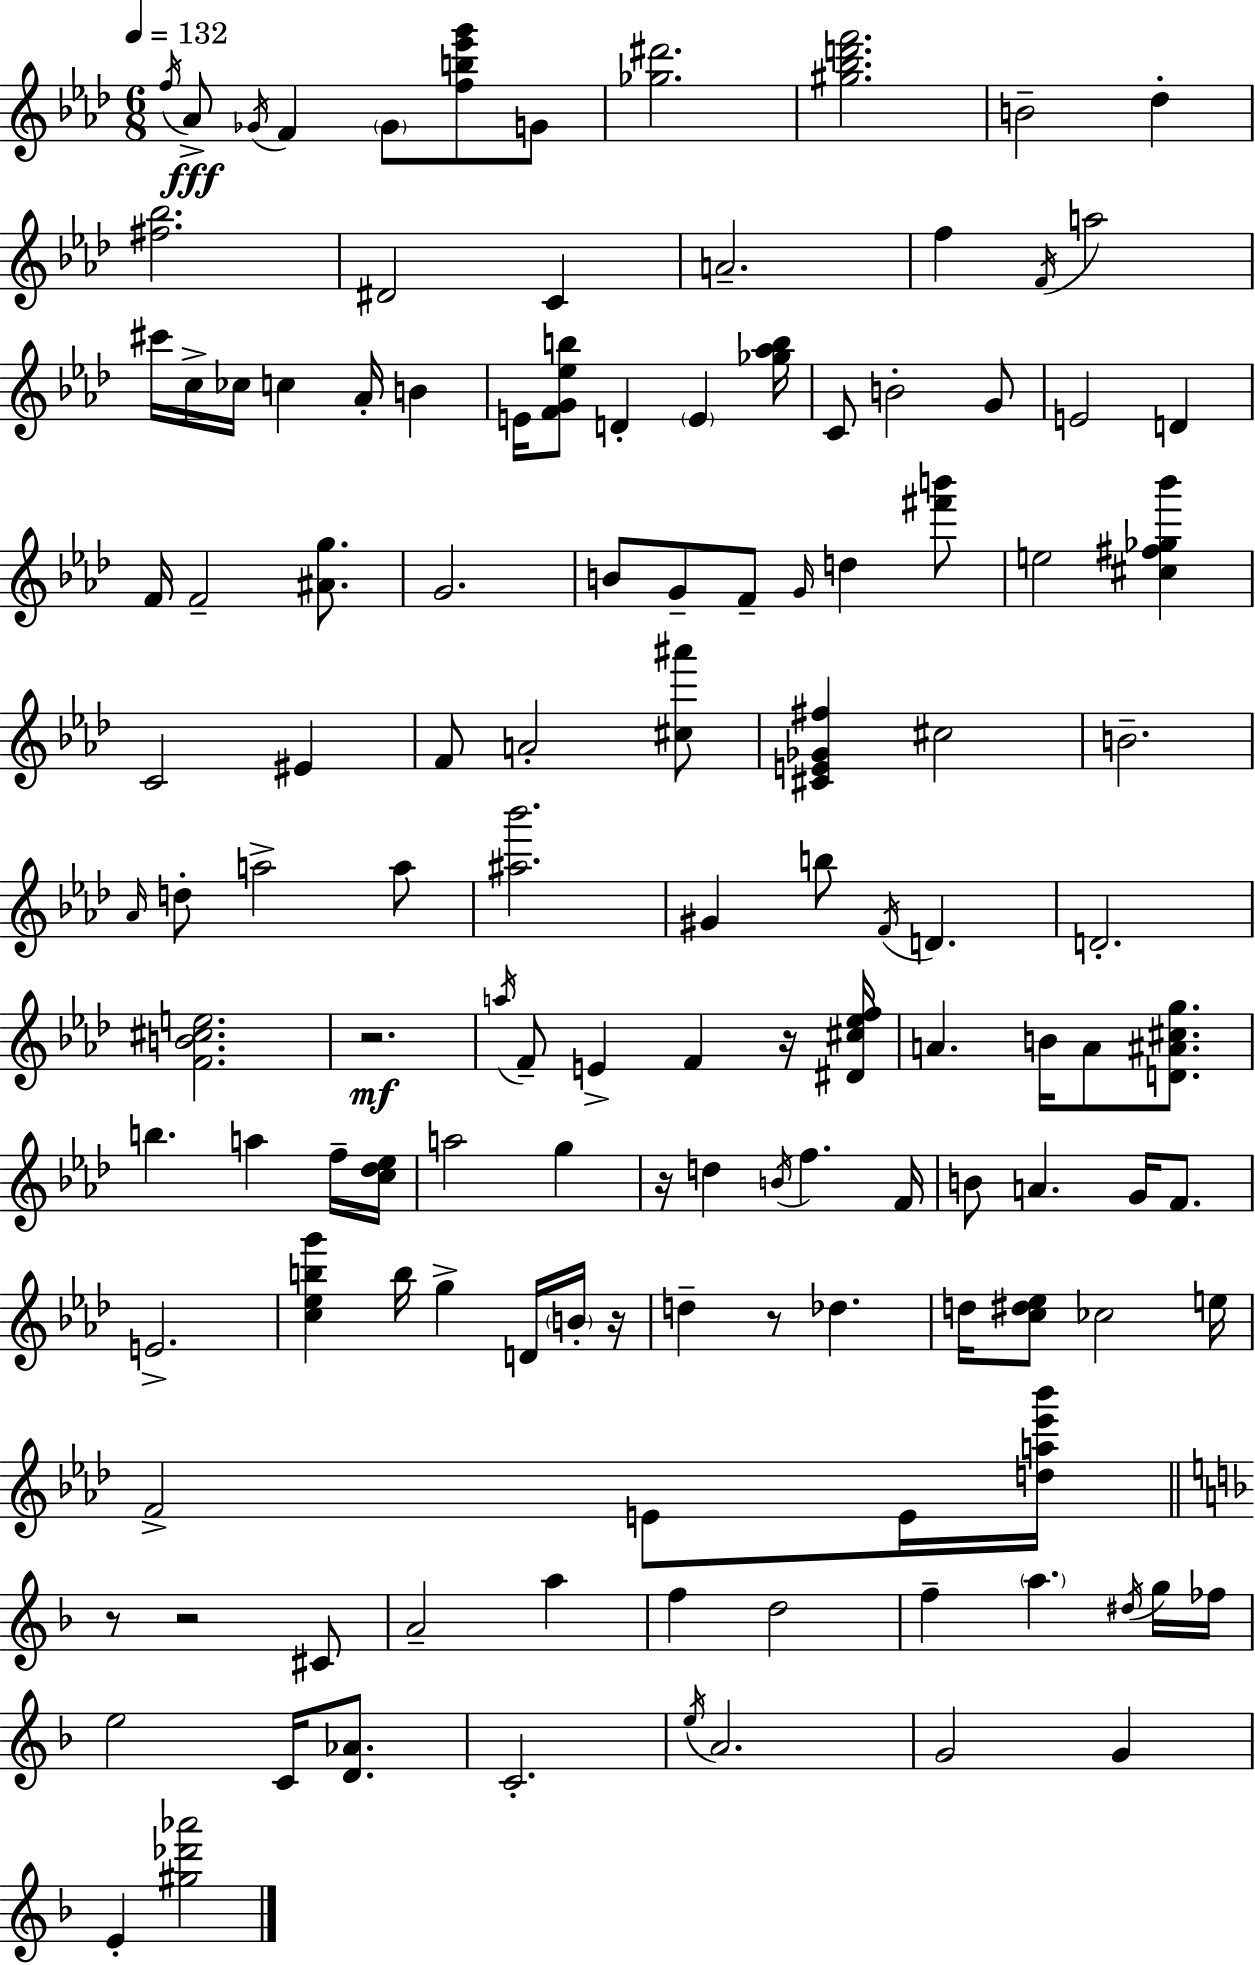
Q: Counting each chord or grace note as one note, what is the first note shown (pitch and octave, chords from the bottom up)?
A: F5